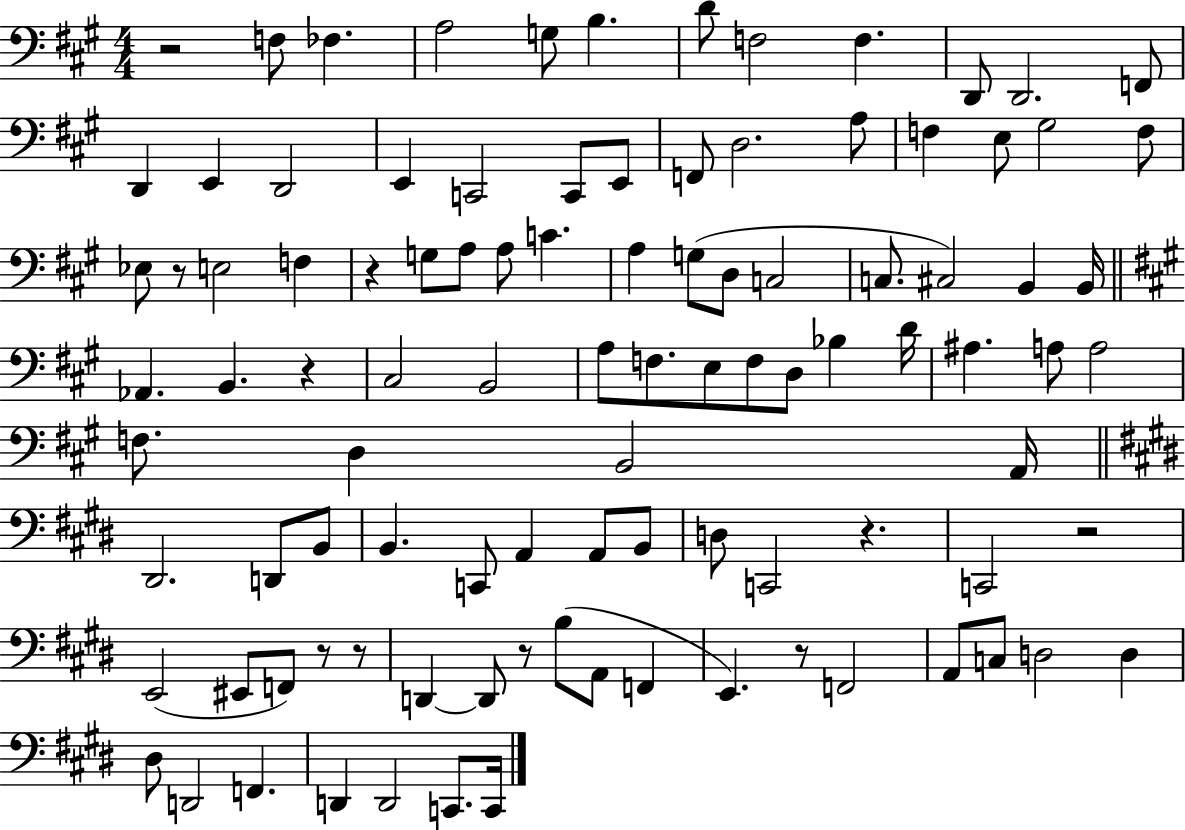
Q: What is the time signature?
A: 4/4